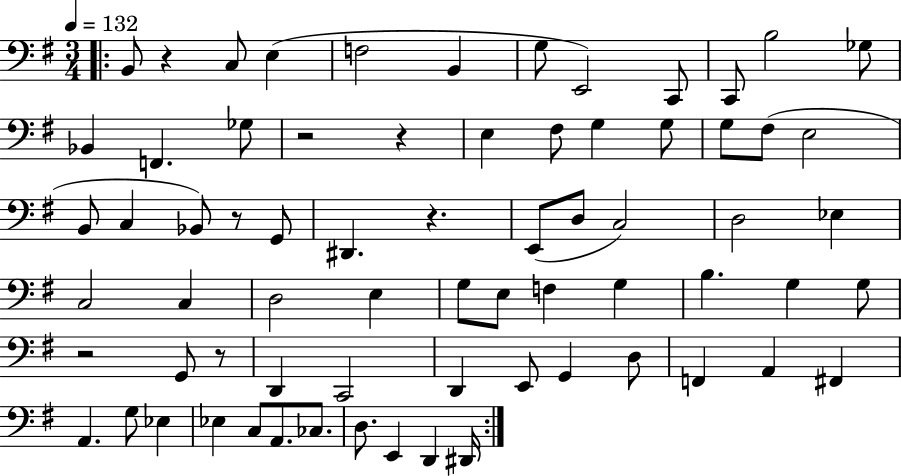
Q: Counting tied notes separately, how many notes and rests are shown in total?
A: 70